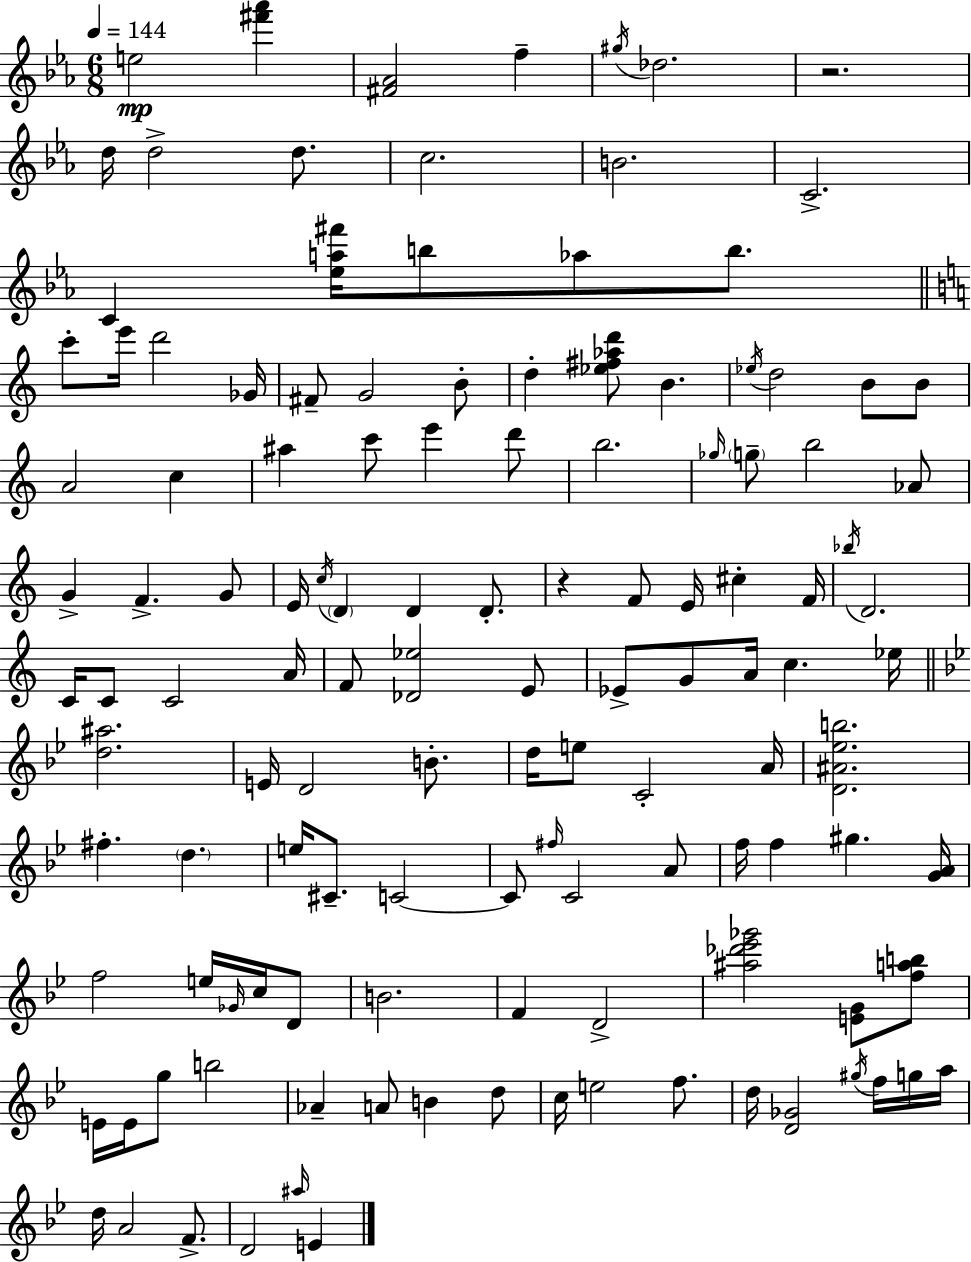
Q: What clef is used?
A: treble